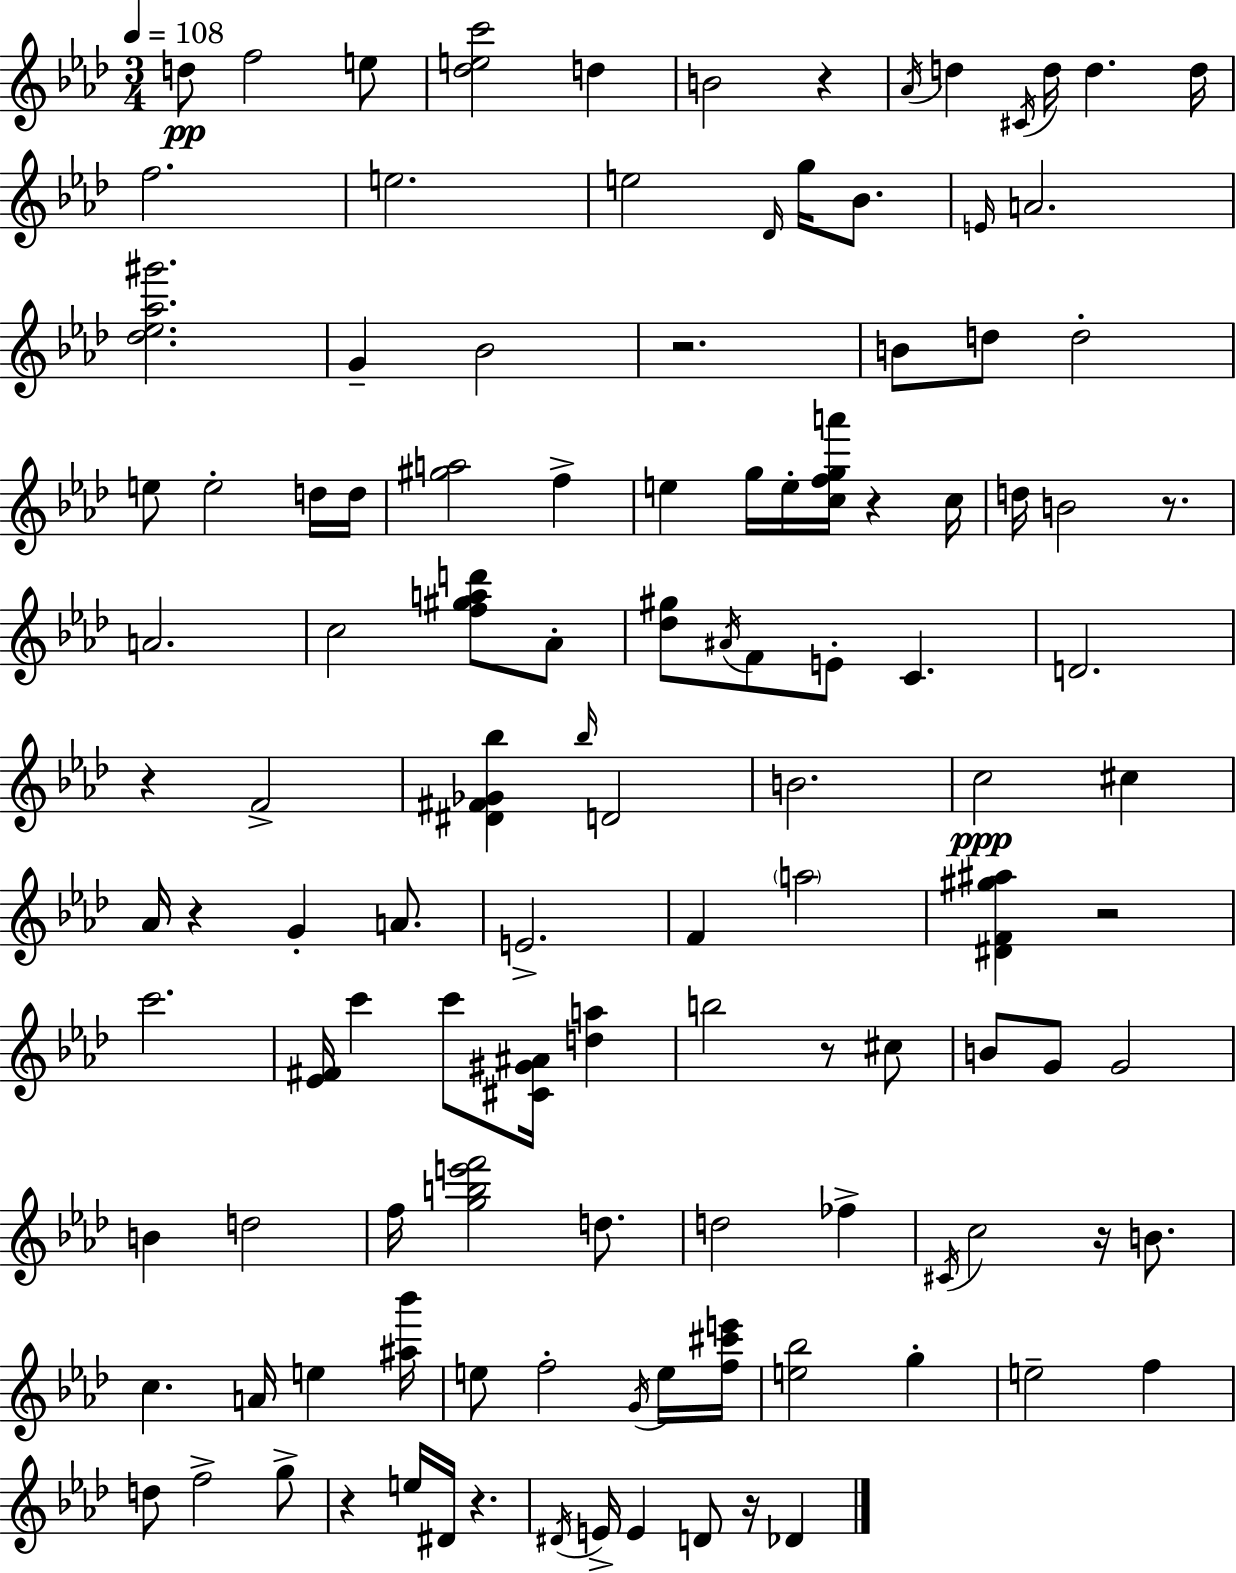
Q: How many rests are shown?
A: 12